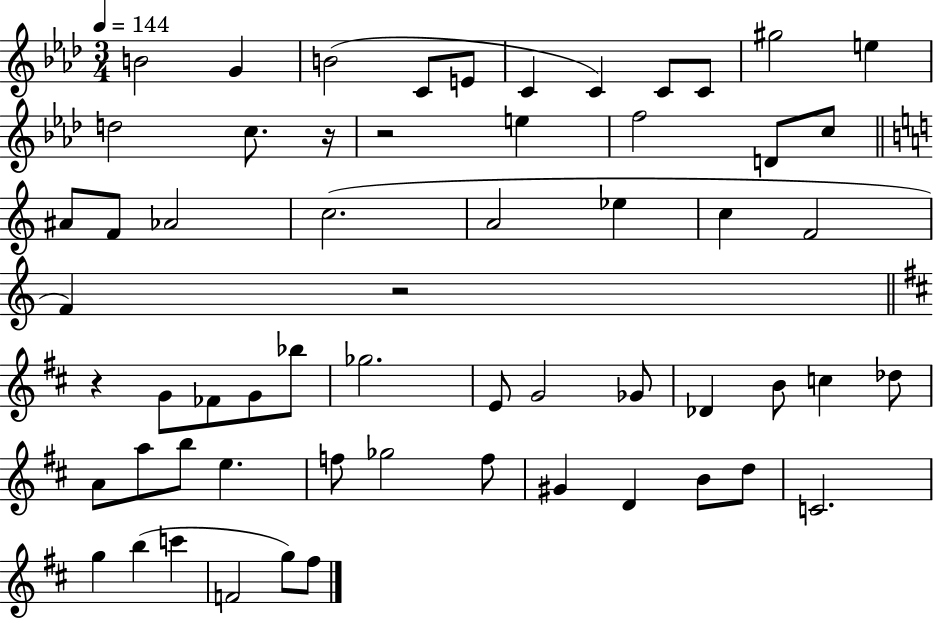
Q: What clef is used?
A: treble